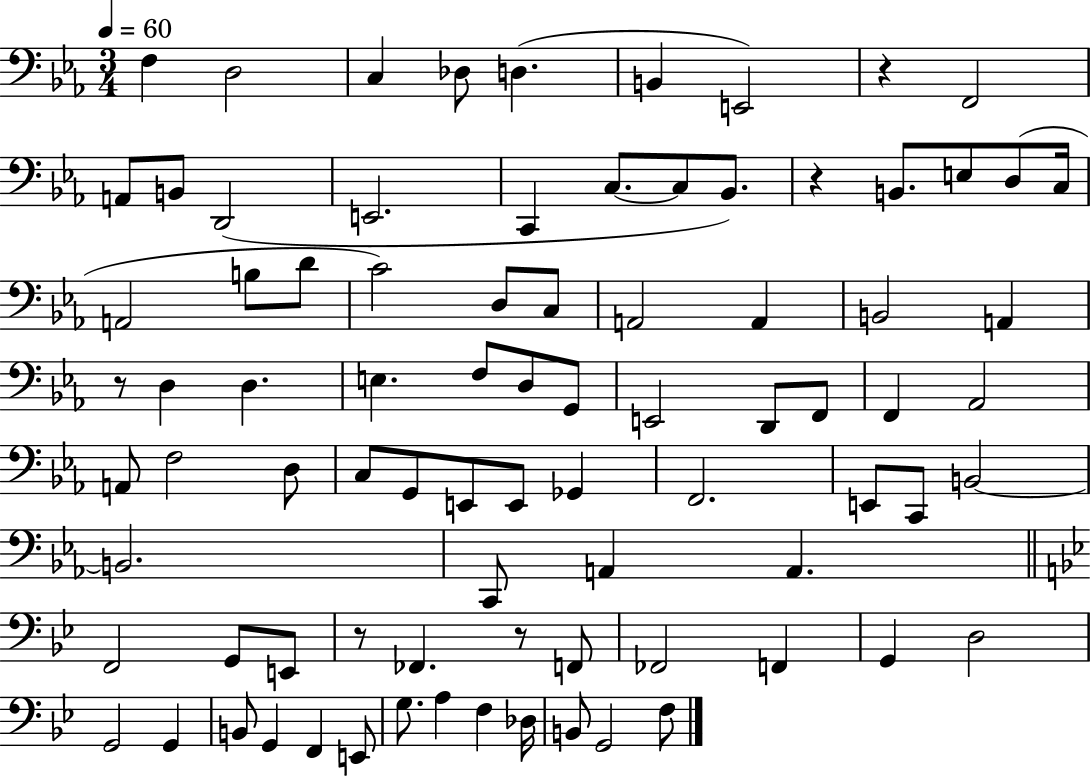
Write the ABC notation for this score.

X:1
T:
M:3/4
L:1/8
Q:1/4=60
K:Eb clef=bass
F,2 D,4 | C,2 _D, (=D,3 | =B,,2 =E,,4) | z2 F,,4 |
=A,, =B,, (D,,4 | =E,,6 | C,,2 C,3/2- C, B,,3/2) | z2 =B,,3/2 =E, (D, C,/2 |
=A,,4 =B, D | C4) D, C, | =A,,4 =A,,2 | =B,,4 =A,,2 |
z D,2 D,3 | =E,3 F, D, G,, | =E,,4 D,, F,, | F,,2 A,,4 |
=A,, F,4 D, | C, G,, =E,, =E,, _G,,2 | F,,6 | =E,, C,, =B,,4- |
=B,,6 | C,, =A,,2 =A,,3 ||
K:Bb clef=bass
F,,4 G,, =E,, | z _F,,3 z =F,, | _F,,4 =F,,2 | G,,2 D,4 |
G,,4 G,,2 | =B,, G,,2 F,,2 =E,, | G,3/2 A,2 F,2 _D,/2 | =B,, G,,4 F, |]